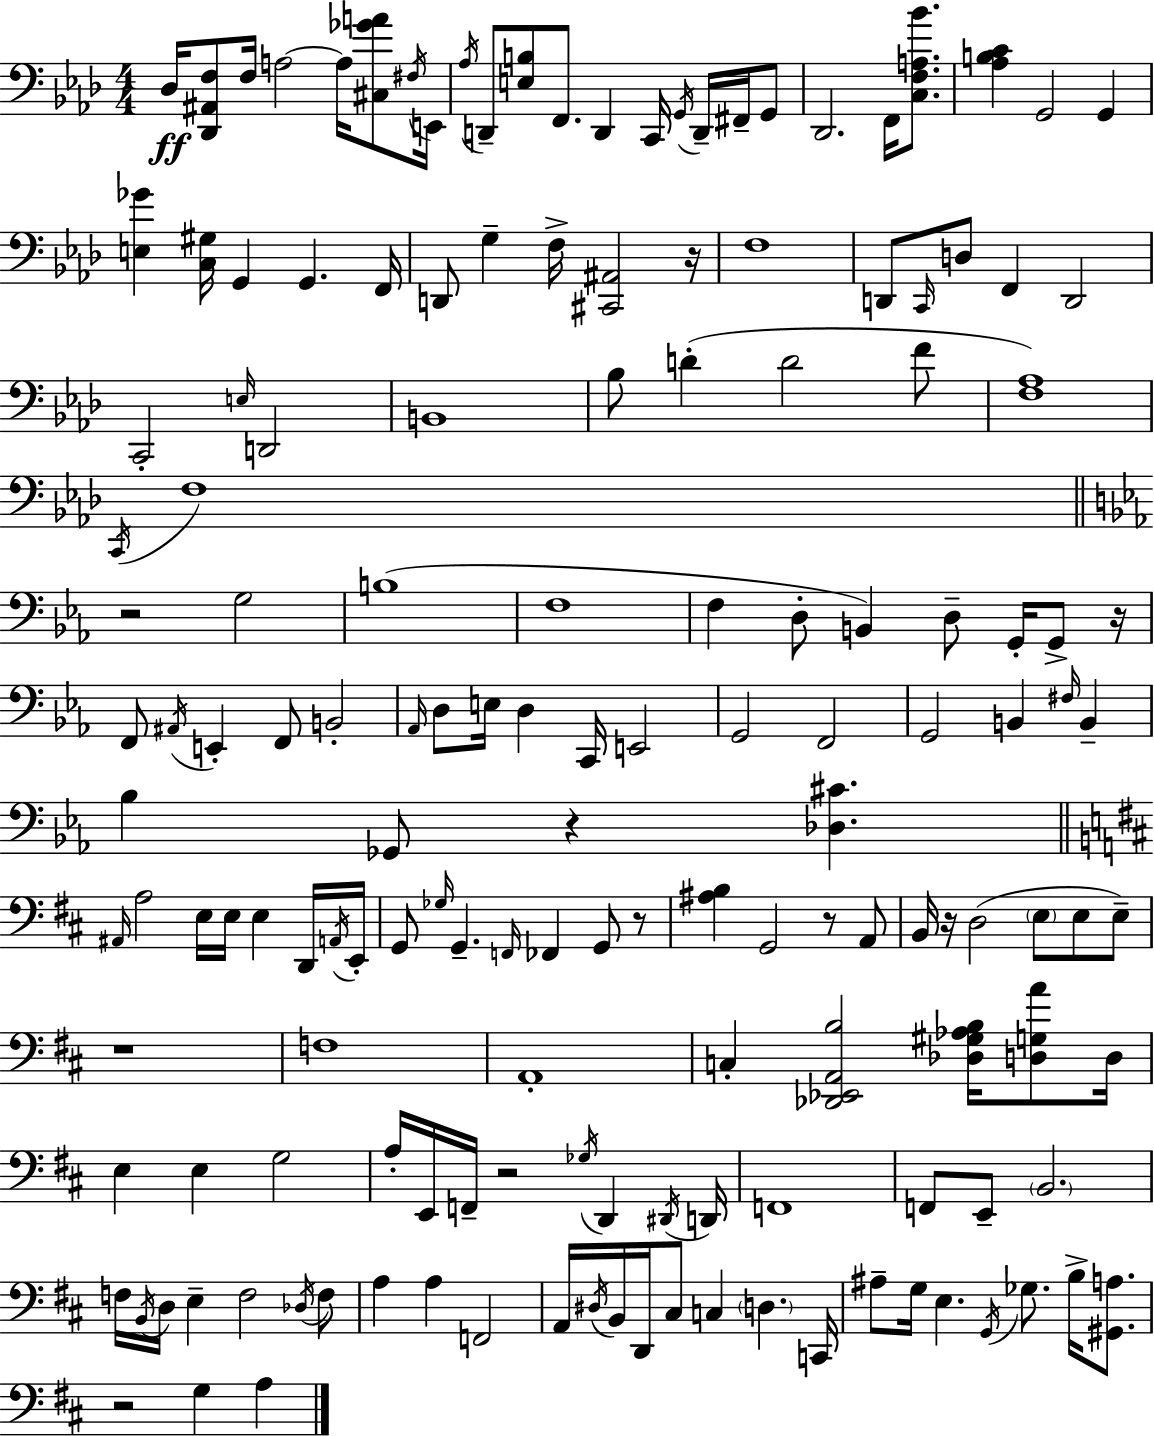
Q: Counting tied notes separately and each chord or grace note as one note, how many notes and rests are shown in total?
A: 159